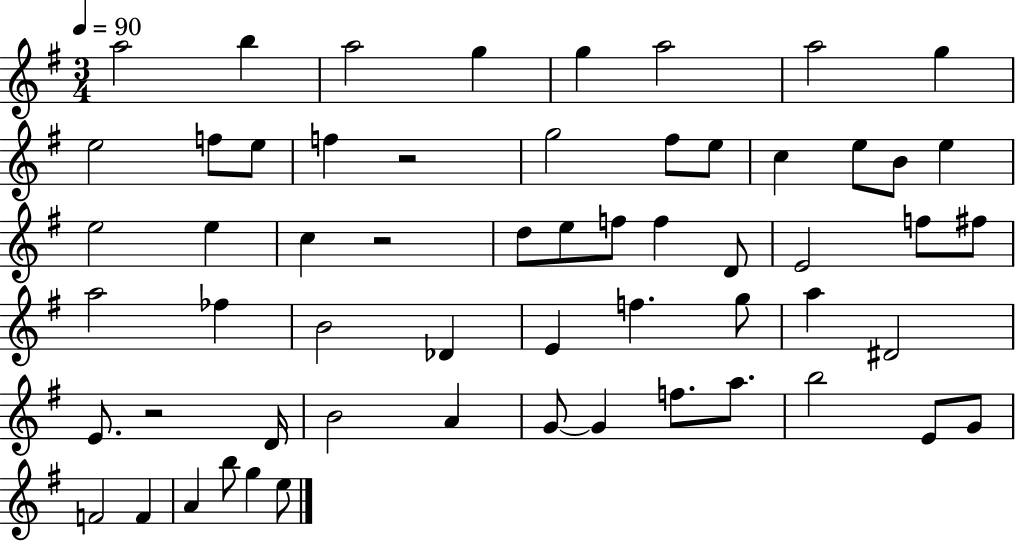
{
  \clef treble
  \numericTimeSignature
  \time 3/4
  \key g \major
  \tempo 4 = 90
  a''2 b''4 | a''2 g''4 | g''4 a''2 | a''2 g''4 | \break e''2 f''8 e''8 | f''4 r2 | g''2 fis''8 e''8 | c''4 e''8 b'8 e''4 | \break e''2 e''4 | c''4 r2 | d''8 e''8 f''8 f''4 d'8 | e'2 f''8 fis''8 | \break a''2 fes''4 | b'2 des'4 | e'4 f''4. g''8 | a''4 dis'2 | \break e'8. r2 d'16 | b'2 a'4 | g'8~ g'4 f''8. a''8. | b''2 e'8 g'8 | \break f'2 f'4 | a'4 b''8 g''4 e''8 | \bar "|."
}